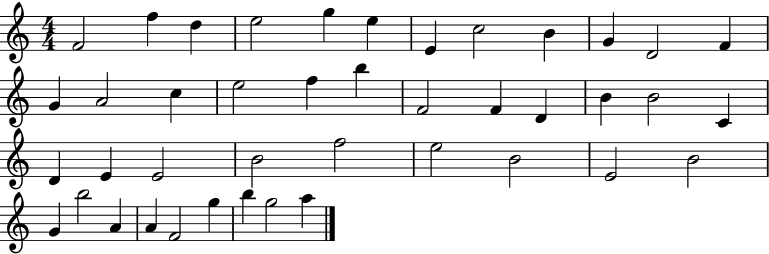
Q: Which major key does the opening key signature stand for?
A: C major